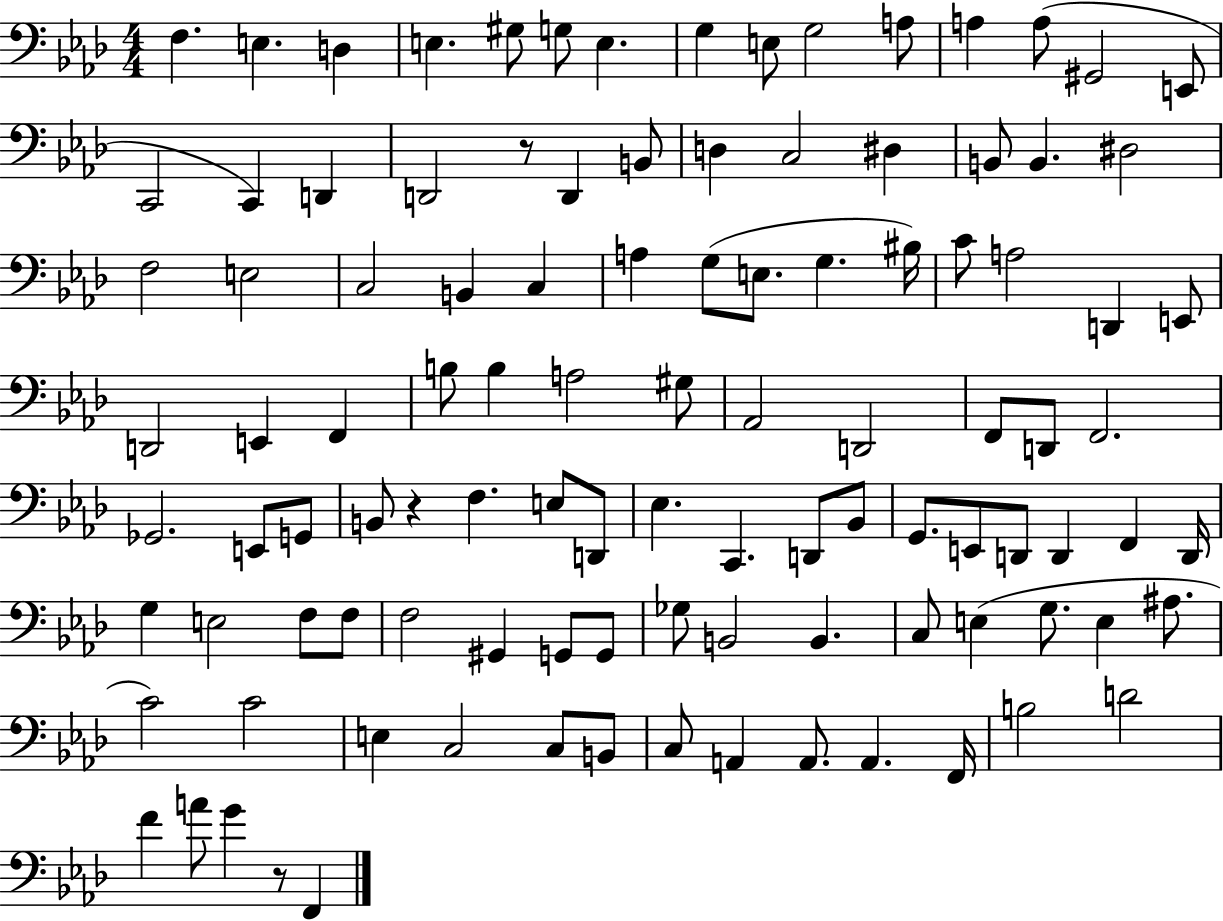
{
  \clef bass
  \numericTimeSignature
  \time 4/4
  \key aes \major
  f4. e4. d4 | e4. gis8 g8 e4. | g4 e8 g2 a8 | a4 a8( gis,2 e,8 | \break c,2 c,4) d,4 | d,2 r8 d,4 b,8 | d4 c2 dis4 | b,8 b,4. dis2 | \break f2 e2 | c2 b,4 c4 | a4 g8( e8. g4. bis16) | c'8 a2 d,4 e,8 | \break d,2 e,4 f,4 | b8 b4 a2 gis8 | aes,2 d,2 | f,8 d,8 f,2. | \break ges,2. e,8 g,8 | b,8 r4 f4. e8 d,8 | ees4. c,4. d,8 bes,8 | g,8. e,8 d,8 d,4 f,4 d,16 | \break g4 e2 f8 f8 | f2 gis,4 g,8 g,8 | ges8 b,2 b,4. | c8 e4( g8. e4 ais8. | \break c'2) c'2 | e4 c2 c8 b,8 | c8 a,4 a,8. a,4. f,16 | b2 d'2 | \break f'4 a'8 g'4 r8 f,4 | \bar "|."
}